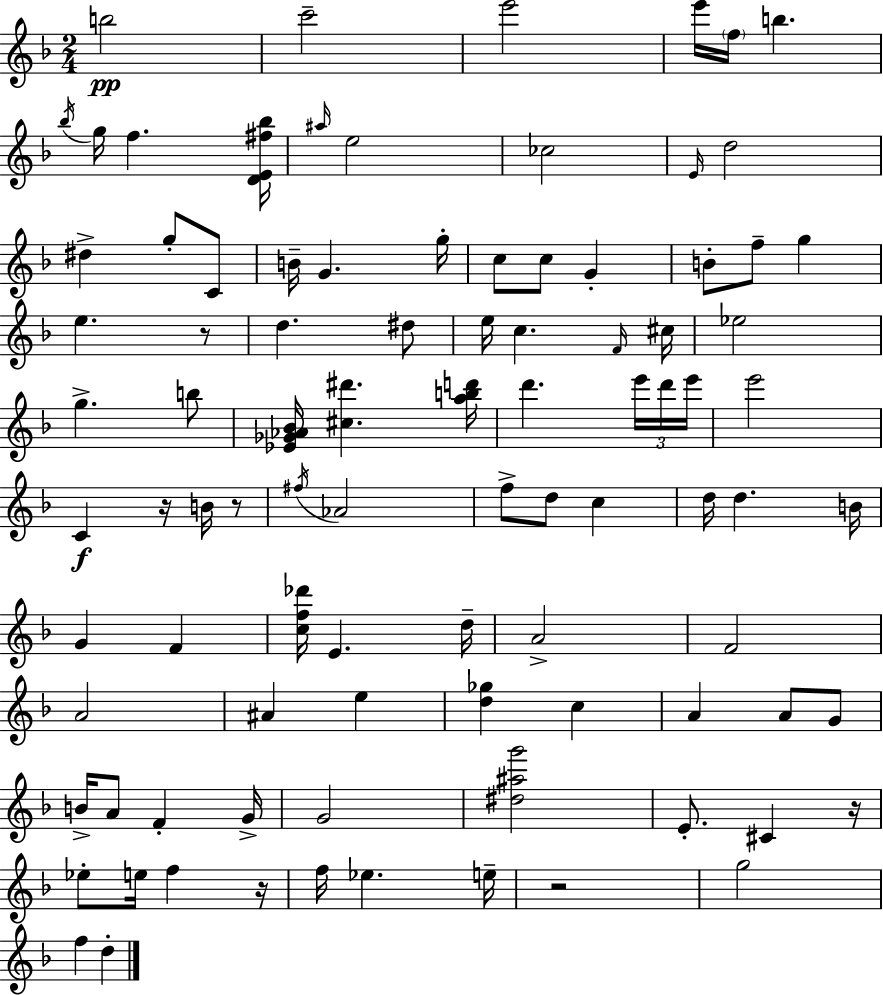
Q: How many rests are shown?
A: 6